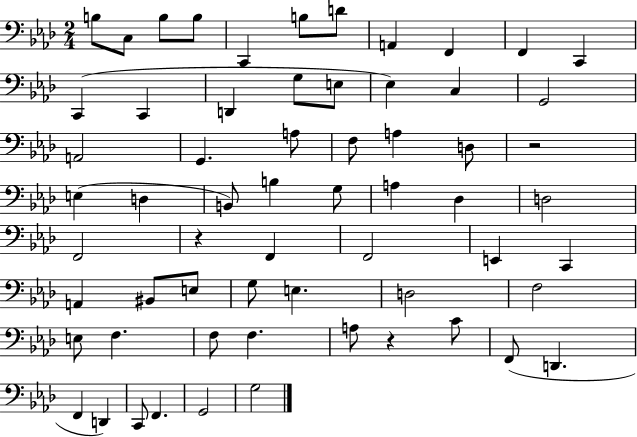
X:1
T:
M:2/4
L:1/8
K:Ab clef=bass
=B, C, =B, =B, | C,,2 =B, =D | =A,,2 F,,2 | F,,2 C,,2 |
(C,,2 C,,2 | =D,,2 G, =E, | E,2) C,2 | G,,4 |
=A,,4 | G,,3 =A, | F, =A,2 =D, | z4 |
(=E,2 =D,2 | =B,,) =B,2 G, | =A,2 D,2 | =D,4 |
F,,4 | z2 F,,2 | F,,4 | =E,,2 C,,2 |
=A,,2 ^B,, =E, | G, =E,3 | =D,4 | F,4 |
=E, F,3 | F, F,3 | =A, z2 C | (F,, =D,,3 |
F,,2 =D,,2) | C,, F,,3 | G,,4 | G,4 |]